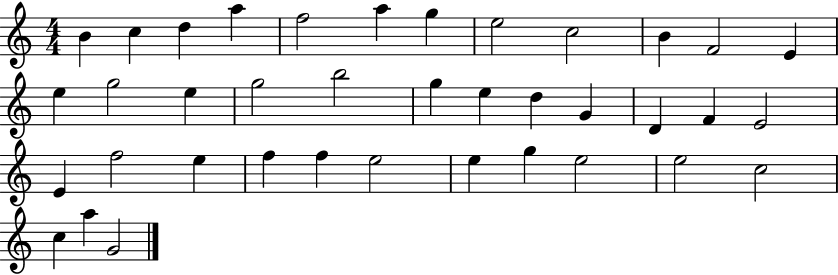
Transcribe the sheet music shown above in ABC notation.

X:1
T:
M:4/4
L:1/8
K:C
B2 c2 d2 a2 | f4 a2 g2 | e4 c4 | B2 F4 E2 |
e2 g4 e2 | g4 b4 | g2 e2 d2 G2 | D2 F2 E4 |
E2 f4 e2 | f2 f2 e4 | e2 g2 e4 | e4 c4 |
c2 a2 G4 |]